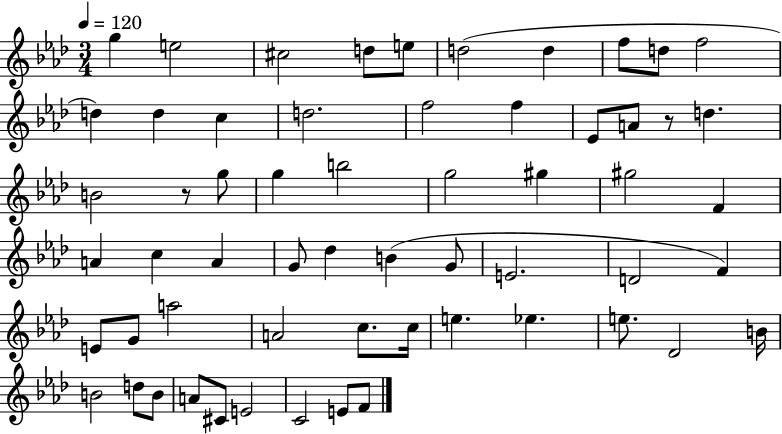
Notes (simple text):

G5/q E5/h C#5/h D5/e E5/e D5/h D5/q F5/e D5/e F5/h D5/q D5/q C5/q D5/h. F5/h F5/q Eb4/e A4/e R/e D5/q. B4/h R/e G5/e G5/q B5/h G5/h G#5/q G#5/h F4/q A4/q C5/q A4/q G4/e Db5/q B4/q G4/e E4/h. D4/h F4/q E4/e G4/e A5/h A4/h C5/e. C5/s E5/q. Eb5/q. E5/e. Db4/h B4/s B4/h D5/e B4/e A4/e C#4/e E4/h C4/h E4/e F4/e